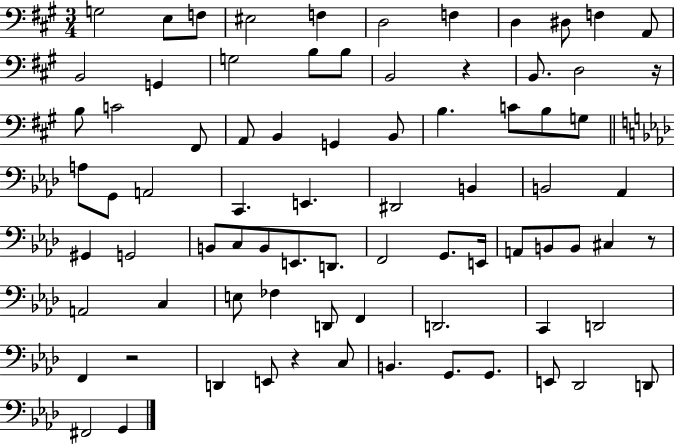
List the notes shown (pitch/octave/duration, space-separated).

G3/h E3/e F3/e E#3/h F3/q D3/h F3/q D3/q D#3/e F3/q A2/e B2/h G2/q G3/h B3/e B3/e B2/h R/q B2/e. D3/h R/s B3/e C4/h F#2/e A2/e B2/q G2/q B2/e B3/q. C4/e B3/e G3/e A3/e G2/e A2/h C2/q. E2/q. D#2/h B2/q B2/h Ab2/q G#2/q G2/h B2/e C3/e B2/e E2/e. D2/e. F2/h G2/e. E2/s A2/e B2/e B2/e C#3/q R/e A2/h C3/q E3/e Fb3/q D2/e F2/q D2/h. C2/q D2/h F2/q R/h D2/q E2/e R/q C3/e B2/q. G2/e. G2/e. E2/e Db2/h D2/e F#2/h G2/q